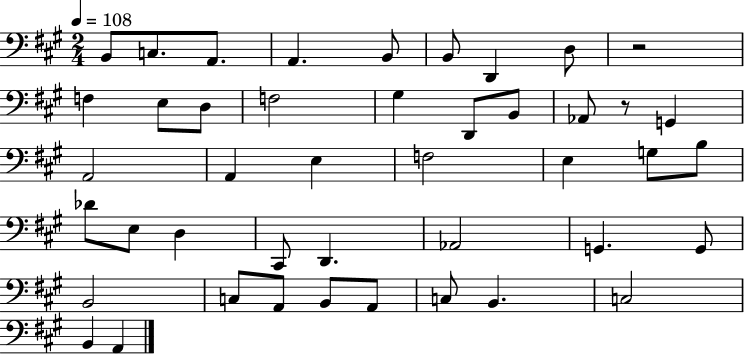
B2/e C3/e. A2/e. A2/q. B2/e B2/e D2/q D3/e R/h F3/q E3/e D3/e F3/h G#3/q D2/e B2/e Ab2/e R/e G2/q A2/h A2/q E3/q F3/h E3/q G3/e B3/e Db4/e E3/e D3/q C#2/e D2/q. Ab2/h G2/q. G2/e B2/h C3/e A2/e B2/e A2/e C3/e B2/q. C3/h B2/q A2/q